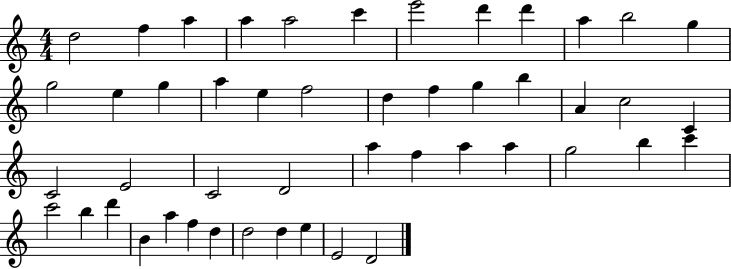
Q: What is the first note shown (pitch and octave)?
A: D5